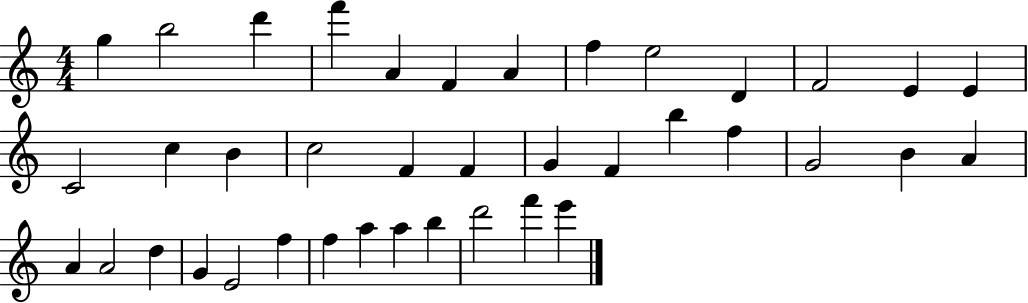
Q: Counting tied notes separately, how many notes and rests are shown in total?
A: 39